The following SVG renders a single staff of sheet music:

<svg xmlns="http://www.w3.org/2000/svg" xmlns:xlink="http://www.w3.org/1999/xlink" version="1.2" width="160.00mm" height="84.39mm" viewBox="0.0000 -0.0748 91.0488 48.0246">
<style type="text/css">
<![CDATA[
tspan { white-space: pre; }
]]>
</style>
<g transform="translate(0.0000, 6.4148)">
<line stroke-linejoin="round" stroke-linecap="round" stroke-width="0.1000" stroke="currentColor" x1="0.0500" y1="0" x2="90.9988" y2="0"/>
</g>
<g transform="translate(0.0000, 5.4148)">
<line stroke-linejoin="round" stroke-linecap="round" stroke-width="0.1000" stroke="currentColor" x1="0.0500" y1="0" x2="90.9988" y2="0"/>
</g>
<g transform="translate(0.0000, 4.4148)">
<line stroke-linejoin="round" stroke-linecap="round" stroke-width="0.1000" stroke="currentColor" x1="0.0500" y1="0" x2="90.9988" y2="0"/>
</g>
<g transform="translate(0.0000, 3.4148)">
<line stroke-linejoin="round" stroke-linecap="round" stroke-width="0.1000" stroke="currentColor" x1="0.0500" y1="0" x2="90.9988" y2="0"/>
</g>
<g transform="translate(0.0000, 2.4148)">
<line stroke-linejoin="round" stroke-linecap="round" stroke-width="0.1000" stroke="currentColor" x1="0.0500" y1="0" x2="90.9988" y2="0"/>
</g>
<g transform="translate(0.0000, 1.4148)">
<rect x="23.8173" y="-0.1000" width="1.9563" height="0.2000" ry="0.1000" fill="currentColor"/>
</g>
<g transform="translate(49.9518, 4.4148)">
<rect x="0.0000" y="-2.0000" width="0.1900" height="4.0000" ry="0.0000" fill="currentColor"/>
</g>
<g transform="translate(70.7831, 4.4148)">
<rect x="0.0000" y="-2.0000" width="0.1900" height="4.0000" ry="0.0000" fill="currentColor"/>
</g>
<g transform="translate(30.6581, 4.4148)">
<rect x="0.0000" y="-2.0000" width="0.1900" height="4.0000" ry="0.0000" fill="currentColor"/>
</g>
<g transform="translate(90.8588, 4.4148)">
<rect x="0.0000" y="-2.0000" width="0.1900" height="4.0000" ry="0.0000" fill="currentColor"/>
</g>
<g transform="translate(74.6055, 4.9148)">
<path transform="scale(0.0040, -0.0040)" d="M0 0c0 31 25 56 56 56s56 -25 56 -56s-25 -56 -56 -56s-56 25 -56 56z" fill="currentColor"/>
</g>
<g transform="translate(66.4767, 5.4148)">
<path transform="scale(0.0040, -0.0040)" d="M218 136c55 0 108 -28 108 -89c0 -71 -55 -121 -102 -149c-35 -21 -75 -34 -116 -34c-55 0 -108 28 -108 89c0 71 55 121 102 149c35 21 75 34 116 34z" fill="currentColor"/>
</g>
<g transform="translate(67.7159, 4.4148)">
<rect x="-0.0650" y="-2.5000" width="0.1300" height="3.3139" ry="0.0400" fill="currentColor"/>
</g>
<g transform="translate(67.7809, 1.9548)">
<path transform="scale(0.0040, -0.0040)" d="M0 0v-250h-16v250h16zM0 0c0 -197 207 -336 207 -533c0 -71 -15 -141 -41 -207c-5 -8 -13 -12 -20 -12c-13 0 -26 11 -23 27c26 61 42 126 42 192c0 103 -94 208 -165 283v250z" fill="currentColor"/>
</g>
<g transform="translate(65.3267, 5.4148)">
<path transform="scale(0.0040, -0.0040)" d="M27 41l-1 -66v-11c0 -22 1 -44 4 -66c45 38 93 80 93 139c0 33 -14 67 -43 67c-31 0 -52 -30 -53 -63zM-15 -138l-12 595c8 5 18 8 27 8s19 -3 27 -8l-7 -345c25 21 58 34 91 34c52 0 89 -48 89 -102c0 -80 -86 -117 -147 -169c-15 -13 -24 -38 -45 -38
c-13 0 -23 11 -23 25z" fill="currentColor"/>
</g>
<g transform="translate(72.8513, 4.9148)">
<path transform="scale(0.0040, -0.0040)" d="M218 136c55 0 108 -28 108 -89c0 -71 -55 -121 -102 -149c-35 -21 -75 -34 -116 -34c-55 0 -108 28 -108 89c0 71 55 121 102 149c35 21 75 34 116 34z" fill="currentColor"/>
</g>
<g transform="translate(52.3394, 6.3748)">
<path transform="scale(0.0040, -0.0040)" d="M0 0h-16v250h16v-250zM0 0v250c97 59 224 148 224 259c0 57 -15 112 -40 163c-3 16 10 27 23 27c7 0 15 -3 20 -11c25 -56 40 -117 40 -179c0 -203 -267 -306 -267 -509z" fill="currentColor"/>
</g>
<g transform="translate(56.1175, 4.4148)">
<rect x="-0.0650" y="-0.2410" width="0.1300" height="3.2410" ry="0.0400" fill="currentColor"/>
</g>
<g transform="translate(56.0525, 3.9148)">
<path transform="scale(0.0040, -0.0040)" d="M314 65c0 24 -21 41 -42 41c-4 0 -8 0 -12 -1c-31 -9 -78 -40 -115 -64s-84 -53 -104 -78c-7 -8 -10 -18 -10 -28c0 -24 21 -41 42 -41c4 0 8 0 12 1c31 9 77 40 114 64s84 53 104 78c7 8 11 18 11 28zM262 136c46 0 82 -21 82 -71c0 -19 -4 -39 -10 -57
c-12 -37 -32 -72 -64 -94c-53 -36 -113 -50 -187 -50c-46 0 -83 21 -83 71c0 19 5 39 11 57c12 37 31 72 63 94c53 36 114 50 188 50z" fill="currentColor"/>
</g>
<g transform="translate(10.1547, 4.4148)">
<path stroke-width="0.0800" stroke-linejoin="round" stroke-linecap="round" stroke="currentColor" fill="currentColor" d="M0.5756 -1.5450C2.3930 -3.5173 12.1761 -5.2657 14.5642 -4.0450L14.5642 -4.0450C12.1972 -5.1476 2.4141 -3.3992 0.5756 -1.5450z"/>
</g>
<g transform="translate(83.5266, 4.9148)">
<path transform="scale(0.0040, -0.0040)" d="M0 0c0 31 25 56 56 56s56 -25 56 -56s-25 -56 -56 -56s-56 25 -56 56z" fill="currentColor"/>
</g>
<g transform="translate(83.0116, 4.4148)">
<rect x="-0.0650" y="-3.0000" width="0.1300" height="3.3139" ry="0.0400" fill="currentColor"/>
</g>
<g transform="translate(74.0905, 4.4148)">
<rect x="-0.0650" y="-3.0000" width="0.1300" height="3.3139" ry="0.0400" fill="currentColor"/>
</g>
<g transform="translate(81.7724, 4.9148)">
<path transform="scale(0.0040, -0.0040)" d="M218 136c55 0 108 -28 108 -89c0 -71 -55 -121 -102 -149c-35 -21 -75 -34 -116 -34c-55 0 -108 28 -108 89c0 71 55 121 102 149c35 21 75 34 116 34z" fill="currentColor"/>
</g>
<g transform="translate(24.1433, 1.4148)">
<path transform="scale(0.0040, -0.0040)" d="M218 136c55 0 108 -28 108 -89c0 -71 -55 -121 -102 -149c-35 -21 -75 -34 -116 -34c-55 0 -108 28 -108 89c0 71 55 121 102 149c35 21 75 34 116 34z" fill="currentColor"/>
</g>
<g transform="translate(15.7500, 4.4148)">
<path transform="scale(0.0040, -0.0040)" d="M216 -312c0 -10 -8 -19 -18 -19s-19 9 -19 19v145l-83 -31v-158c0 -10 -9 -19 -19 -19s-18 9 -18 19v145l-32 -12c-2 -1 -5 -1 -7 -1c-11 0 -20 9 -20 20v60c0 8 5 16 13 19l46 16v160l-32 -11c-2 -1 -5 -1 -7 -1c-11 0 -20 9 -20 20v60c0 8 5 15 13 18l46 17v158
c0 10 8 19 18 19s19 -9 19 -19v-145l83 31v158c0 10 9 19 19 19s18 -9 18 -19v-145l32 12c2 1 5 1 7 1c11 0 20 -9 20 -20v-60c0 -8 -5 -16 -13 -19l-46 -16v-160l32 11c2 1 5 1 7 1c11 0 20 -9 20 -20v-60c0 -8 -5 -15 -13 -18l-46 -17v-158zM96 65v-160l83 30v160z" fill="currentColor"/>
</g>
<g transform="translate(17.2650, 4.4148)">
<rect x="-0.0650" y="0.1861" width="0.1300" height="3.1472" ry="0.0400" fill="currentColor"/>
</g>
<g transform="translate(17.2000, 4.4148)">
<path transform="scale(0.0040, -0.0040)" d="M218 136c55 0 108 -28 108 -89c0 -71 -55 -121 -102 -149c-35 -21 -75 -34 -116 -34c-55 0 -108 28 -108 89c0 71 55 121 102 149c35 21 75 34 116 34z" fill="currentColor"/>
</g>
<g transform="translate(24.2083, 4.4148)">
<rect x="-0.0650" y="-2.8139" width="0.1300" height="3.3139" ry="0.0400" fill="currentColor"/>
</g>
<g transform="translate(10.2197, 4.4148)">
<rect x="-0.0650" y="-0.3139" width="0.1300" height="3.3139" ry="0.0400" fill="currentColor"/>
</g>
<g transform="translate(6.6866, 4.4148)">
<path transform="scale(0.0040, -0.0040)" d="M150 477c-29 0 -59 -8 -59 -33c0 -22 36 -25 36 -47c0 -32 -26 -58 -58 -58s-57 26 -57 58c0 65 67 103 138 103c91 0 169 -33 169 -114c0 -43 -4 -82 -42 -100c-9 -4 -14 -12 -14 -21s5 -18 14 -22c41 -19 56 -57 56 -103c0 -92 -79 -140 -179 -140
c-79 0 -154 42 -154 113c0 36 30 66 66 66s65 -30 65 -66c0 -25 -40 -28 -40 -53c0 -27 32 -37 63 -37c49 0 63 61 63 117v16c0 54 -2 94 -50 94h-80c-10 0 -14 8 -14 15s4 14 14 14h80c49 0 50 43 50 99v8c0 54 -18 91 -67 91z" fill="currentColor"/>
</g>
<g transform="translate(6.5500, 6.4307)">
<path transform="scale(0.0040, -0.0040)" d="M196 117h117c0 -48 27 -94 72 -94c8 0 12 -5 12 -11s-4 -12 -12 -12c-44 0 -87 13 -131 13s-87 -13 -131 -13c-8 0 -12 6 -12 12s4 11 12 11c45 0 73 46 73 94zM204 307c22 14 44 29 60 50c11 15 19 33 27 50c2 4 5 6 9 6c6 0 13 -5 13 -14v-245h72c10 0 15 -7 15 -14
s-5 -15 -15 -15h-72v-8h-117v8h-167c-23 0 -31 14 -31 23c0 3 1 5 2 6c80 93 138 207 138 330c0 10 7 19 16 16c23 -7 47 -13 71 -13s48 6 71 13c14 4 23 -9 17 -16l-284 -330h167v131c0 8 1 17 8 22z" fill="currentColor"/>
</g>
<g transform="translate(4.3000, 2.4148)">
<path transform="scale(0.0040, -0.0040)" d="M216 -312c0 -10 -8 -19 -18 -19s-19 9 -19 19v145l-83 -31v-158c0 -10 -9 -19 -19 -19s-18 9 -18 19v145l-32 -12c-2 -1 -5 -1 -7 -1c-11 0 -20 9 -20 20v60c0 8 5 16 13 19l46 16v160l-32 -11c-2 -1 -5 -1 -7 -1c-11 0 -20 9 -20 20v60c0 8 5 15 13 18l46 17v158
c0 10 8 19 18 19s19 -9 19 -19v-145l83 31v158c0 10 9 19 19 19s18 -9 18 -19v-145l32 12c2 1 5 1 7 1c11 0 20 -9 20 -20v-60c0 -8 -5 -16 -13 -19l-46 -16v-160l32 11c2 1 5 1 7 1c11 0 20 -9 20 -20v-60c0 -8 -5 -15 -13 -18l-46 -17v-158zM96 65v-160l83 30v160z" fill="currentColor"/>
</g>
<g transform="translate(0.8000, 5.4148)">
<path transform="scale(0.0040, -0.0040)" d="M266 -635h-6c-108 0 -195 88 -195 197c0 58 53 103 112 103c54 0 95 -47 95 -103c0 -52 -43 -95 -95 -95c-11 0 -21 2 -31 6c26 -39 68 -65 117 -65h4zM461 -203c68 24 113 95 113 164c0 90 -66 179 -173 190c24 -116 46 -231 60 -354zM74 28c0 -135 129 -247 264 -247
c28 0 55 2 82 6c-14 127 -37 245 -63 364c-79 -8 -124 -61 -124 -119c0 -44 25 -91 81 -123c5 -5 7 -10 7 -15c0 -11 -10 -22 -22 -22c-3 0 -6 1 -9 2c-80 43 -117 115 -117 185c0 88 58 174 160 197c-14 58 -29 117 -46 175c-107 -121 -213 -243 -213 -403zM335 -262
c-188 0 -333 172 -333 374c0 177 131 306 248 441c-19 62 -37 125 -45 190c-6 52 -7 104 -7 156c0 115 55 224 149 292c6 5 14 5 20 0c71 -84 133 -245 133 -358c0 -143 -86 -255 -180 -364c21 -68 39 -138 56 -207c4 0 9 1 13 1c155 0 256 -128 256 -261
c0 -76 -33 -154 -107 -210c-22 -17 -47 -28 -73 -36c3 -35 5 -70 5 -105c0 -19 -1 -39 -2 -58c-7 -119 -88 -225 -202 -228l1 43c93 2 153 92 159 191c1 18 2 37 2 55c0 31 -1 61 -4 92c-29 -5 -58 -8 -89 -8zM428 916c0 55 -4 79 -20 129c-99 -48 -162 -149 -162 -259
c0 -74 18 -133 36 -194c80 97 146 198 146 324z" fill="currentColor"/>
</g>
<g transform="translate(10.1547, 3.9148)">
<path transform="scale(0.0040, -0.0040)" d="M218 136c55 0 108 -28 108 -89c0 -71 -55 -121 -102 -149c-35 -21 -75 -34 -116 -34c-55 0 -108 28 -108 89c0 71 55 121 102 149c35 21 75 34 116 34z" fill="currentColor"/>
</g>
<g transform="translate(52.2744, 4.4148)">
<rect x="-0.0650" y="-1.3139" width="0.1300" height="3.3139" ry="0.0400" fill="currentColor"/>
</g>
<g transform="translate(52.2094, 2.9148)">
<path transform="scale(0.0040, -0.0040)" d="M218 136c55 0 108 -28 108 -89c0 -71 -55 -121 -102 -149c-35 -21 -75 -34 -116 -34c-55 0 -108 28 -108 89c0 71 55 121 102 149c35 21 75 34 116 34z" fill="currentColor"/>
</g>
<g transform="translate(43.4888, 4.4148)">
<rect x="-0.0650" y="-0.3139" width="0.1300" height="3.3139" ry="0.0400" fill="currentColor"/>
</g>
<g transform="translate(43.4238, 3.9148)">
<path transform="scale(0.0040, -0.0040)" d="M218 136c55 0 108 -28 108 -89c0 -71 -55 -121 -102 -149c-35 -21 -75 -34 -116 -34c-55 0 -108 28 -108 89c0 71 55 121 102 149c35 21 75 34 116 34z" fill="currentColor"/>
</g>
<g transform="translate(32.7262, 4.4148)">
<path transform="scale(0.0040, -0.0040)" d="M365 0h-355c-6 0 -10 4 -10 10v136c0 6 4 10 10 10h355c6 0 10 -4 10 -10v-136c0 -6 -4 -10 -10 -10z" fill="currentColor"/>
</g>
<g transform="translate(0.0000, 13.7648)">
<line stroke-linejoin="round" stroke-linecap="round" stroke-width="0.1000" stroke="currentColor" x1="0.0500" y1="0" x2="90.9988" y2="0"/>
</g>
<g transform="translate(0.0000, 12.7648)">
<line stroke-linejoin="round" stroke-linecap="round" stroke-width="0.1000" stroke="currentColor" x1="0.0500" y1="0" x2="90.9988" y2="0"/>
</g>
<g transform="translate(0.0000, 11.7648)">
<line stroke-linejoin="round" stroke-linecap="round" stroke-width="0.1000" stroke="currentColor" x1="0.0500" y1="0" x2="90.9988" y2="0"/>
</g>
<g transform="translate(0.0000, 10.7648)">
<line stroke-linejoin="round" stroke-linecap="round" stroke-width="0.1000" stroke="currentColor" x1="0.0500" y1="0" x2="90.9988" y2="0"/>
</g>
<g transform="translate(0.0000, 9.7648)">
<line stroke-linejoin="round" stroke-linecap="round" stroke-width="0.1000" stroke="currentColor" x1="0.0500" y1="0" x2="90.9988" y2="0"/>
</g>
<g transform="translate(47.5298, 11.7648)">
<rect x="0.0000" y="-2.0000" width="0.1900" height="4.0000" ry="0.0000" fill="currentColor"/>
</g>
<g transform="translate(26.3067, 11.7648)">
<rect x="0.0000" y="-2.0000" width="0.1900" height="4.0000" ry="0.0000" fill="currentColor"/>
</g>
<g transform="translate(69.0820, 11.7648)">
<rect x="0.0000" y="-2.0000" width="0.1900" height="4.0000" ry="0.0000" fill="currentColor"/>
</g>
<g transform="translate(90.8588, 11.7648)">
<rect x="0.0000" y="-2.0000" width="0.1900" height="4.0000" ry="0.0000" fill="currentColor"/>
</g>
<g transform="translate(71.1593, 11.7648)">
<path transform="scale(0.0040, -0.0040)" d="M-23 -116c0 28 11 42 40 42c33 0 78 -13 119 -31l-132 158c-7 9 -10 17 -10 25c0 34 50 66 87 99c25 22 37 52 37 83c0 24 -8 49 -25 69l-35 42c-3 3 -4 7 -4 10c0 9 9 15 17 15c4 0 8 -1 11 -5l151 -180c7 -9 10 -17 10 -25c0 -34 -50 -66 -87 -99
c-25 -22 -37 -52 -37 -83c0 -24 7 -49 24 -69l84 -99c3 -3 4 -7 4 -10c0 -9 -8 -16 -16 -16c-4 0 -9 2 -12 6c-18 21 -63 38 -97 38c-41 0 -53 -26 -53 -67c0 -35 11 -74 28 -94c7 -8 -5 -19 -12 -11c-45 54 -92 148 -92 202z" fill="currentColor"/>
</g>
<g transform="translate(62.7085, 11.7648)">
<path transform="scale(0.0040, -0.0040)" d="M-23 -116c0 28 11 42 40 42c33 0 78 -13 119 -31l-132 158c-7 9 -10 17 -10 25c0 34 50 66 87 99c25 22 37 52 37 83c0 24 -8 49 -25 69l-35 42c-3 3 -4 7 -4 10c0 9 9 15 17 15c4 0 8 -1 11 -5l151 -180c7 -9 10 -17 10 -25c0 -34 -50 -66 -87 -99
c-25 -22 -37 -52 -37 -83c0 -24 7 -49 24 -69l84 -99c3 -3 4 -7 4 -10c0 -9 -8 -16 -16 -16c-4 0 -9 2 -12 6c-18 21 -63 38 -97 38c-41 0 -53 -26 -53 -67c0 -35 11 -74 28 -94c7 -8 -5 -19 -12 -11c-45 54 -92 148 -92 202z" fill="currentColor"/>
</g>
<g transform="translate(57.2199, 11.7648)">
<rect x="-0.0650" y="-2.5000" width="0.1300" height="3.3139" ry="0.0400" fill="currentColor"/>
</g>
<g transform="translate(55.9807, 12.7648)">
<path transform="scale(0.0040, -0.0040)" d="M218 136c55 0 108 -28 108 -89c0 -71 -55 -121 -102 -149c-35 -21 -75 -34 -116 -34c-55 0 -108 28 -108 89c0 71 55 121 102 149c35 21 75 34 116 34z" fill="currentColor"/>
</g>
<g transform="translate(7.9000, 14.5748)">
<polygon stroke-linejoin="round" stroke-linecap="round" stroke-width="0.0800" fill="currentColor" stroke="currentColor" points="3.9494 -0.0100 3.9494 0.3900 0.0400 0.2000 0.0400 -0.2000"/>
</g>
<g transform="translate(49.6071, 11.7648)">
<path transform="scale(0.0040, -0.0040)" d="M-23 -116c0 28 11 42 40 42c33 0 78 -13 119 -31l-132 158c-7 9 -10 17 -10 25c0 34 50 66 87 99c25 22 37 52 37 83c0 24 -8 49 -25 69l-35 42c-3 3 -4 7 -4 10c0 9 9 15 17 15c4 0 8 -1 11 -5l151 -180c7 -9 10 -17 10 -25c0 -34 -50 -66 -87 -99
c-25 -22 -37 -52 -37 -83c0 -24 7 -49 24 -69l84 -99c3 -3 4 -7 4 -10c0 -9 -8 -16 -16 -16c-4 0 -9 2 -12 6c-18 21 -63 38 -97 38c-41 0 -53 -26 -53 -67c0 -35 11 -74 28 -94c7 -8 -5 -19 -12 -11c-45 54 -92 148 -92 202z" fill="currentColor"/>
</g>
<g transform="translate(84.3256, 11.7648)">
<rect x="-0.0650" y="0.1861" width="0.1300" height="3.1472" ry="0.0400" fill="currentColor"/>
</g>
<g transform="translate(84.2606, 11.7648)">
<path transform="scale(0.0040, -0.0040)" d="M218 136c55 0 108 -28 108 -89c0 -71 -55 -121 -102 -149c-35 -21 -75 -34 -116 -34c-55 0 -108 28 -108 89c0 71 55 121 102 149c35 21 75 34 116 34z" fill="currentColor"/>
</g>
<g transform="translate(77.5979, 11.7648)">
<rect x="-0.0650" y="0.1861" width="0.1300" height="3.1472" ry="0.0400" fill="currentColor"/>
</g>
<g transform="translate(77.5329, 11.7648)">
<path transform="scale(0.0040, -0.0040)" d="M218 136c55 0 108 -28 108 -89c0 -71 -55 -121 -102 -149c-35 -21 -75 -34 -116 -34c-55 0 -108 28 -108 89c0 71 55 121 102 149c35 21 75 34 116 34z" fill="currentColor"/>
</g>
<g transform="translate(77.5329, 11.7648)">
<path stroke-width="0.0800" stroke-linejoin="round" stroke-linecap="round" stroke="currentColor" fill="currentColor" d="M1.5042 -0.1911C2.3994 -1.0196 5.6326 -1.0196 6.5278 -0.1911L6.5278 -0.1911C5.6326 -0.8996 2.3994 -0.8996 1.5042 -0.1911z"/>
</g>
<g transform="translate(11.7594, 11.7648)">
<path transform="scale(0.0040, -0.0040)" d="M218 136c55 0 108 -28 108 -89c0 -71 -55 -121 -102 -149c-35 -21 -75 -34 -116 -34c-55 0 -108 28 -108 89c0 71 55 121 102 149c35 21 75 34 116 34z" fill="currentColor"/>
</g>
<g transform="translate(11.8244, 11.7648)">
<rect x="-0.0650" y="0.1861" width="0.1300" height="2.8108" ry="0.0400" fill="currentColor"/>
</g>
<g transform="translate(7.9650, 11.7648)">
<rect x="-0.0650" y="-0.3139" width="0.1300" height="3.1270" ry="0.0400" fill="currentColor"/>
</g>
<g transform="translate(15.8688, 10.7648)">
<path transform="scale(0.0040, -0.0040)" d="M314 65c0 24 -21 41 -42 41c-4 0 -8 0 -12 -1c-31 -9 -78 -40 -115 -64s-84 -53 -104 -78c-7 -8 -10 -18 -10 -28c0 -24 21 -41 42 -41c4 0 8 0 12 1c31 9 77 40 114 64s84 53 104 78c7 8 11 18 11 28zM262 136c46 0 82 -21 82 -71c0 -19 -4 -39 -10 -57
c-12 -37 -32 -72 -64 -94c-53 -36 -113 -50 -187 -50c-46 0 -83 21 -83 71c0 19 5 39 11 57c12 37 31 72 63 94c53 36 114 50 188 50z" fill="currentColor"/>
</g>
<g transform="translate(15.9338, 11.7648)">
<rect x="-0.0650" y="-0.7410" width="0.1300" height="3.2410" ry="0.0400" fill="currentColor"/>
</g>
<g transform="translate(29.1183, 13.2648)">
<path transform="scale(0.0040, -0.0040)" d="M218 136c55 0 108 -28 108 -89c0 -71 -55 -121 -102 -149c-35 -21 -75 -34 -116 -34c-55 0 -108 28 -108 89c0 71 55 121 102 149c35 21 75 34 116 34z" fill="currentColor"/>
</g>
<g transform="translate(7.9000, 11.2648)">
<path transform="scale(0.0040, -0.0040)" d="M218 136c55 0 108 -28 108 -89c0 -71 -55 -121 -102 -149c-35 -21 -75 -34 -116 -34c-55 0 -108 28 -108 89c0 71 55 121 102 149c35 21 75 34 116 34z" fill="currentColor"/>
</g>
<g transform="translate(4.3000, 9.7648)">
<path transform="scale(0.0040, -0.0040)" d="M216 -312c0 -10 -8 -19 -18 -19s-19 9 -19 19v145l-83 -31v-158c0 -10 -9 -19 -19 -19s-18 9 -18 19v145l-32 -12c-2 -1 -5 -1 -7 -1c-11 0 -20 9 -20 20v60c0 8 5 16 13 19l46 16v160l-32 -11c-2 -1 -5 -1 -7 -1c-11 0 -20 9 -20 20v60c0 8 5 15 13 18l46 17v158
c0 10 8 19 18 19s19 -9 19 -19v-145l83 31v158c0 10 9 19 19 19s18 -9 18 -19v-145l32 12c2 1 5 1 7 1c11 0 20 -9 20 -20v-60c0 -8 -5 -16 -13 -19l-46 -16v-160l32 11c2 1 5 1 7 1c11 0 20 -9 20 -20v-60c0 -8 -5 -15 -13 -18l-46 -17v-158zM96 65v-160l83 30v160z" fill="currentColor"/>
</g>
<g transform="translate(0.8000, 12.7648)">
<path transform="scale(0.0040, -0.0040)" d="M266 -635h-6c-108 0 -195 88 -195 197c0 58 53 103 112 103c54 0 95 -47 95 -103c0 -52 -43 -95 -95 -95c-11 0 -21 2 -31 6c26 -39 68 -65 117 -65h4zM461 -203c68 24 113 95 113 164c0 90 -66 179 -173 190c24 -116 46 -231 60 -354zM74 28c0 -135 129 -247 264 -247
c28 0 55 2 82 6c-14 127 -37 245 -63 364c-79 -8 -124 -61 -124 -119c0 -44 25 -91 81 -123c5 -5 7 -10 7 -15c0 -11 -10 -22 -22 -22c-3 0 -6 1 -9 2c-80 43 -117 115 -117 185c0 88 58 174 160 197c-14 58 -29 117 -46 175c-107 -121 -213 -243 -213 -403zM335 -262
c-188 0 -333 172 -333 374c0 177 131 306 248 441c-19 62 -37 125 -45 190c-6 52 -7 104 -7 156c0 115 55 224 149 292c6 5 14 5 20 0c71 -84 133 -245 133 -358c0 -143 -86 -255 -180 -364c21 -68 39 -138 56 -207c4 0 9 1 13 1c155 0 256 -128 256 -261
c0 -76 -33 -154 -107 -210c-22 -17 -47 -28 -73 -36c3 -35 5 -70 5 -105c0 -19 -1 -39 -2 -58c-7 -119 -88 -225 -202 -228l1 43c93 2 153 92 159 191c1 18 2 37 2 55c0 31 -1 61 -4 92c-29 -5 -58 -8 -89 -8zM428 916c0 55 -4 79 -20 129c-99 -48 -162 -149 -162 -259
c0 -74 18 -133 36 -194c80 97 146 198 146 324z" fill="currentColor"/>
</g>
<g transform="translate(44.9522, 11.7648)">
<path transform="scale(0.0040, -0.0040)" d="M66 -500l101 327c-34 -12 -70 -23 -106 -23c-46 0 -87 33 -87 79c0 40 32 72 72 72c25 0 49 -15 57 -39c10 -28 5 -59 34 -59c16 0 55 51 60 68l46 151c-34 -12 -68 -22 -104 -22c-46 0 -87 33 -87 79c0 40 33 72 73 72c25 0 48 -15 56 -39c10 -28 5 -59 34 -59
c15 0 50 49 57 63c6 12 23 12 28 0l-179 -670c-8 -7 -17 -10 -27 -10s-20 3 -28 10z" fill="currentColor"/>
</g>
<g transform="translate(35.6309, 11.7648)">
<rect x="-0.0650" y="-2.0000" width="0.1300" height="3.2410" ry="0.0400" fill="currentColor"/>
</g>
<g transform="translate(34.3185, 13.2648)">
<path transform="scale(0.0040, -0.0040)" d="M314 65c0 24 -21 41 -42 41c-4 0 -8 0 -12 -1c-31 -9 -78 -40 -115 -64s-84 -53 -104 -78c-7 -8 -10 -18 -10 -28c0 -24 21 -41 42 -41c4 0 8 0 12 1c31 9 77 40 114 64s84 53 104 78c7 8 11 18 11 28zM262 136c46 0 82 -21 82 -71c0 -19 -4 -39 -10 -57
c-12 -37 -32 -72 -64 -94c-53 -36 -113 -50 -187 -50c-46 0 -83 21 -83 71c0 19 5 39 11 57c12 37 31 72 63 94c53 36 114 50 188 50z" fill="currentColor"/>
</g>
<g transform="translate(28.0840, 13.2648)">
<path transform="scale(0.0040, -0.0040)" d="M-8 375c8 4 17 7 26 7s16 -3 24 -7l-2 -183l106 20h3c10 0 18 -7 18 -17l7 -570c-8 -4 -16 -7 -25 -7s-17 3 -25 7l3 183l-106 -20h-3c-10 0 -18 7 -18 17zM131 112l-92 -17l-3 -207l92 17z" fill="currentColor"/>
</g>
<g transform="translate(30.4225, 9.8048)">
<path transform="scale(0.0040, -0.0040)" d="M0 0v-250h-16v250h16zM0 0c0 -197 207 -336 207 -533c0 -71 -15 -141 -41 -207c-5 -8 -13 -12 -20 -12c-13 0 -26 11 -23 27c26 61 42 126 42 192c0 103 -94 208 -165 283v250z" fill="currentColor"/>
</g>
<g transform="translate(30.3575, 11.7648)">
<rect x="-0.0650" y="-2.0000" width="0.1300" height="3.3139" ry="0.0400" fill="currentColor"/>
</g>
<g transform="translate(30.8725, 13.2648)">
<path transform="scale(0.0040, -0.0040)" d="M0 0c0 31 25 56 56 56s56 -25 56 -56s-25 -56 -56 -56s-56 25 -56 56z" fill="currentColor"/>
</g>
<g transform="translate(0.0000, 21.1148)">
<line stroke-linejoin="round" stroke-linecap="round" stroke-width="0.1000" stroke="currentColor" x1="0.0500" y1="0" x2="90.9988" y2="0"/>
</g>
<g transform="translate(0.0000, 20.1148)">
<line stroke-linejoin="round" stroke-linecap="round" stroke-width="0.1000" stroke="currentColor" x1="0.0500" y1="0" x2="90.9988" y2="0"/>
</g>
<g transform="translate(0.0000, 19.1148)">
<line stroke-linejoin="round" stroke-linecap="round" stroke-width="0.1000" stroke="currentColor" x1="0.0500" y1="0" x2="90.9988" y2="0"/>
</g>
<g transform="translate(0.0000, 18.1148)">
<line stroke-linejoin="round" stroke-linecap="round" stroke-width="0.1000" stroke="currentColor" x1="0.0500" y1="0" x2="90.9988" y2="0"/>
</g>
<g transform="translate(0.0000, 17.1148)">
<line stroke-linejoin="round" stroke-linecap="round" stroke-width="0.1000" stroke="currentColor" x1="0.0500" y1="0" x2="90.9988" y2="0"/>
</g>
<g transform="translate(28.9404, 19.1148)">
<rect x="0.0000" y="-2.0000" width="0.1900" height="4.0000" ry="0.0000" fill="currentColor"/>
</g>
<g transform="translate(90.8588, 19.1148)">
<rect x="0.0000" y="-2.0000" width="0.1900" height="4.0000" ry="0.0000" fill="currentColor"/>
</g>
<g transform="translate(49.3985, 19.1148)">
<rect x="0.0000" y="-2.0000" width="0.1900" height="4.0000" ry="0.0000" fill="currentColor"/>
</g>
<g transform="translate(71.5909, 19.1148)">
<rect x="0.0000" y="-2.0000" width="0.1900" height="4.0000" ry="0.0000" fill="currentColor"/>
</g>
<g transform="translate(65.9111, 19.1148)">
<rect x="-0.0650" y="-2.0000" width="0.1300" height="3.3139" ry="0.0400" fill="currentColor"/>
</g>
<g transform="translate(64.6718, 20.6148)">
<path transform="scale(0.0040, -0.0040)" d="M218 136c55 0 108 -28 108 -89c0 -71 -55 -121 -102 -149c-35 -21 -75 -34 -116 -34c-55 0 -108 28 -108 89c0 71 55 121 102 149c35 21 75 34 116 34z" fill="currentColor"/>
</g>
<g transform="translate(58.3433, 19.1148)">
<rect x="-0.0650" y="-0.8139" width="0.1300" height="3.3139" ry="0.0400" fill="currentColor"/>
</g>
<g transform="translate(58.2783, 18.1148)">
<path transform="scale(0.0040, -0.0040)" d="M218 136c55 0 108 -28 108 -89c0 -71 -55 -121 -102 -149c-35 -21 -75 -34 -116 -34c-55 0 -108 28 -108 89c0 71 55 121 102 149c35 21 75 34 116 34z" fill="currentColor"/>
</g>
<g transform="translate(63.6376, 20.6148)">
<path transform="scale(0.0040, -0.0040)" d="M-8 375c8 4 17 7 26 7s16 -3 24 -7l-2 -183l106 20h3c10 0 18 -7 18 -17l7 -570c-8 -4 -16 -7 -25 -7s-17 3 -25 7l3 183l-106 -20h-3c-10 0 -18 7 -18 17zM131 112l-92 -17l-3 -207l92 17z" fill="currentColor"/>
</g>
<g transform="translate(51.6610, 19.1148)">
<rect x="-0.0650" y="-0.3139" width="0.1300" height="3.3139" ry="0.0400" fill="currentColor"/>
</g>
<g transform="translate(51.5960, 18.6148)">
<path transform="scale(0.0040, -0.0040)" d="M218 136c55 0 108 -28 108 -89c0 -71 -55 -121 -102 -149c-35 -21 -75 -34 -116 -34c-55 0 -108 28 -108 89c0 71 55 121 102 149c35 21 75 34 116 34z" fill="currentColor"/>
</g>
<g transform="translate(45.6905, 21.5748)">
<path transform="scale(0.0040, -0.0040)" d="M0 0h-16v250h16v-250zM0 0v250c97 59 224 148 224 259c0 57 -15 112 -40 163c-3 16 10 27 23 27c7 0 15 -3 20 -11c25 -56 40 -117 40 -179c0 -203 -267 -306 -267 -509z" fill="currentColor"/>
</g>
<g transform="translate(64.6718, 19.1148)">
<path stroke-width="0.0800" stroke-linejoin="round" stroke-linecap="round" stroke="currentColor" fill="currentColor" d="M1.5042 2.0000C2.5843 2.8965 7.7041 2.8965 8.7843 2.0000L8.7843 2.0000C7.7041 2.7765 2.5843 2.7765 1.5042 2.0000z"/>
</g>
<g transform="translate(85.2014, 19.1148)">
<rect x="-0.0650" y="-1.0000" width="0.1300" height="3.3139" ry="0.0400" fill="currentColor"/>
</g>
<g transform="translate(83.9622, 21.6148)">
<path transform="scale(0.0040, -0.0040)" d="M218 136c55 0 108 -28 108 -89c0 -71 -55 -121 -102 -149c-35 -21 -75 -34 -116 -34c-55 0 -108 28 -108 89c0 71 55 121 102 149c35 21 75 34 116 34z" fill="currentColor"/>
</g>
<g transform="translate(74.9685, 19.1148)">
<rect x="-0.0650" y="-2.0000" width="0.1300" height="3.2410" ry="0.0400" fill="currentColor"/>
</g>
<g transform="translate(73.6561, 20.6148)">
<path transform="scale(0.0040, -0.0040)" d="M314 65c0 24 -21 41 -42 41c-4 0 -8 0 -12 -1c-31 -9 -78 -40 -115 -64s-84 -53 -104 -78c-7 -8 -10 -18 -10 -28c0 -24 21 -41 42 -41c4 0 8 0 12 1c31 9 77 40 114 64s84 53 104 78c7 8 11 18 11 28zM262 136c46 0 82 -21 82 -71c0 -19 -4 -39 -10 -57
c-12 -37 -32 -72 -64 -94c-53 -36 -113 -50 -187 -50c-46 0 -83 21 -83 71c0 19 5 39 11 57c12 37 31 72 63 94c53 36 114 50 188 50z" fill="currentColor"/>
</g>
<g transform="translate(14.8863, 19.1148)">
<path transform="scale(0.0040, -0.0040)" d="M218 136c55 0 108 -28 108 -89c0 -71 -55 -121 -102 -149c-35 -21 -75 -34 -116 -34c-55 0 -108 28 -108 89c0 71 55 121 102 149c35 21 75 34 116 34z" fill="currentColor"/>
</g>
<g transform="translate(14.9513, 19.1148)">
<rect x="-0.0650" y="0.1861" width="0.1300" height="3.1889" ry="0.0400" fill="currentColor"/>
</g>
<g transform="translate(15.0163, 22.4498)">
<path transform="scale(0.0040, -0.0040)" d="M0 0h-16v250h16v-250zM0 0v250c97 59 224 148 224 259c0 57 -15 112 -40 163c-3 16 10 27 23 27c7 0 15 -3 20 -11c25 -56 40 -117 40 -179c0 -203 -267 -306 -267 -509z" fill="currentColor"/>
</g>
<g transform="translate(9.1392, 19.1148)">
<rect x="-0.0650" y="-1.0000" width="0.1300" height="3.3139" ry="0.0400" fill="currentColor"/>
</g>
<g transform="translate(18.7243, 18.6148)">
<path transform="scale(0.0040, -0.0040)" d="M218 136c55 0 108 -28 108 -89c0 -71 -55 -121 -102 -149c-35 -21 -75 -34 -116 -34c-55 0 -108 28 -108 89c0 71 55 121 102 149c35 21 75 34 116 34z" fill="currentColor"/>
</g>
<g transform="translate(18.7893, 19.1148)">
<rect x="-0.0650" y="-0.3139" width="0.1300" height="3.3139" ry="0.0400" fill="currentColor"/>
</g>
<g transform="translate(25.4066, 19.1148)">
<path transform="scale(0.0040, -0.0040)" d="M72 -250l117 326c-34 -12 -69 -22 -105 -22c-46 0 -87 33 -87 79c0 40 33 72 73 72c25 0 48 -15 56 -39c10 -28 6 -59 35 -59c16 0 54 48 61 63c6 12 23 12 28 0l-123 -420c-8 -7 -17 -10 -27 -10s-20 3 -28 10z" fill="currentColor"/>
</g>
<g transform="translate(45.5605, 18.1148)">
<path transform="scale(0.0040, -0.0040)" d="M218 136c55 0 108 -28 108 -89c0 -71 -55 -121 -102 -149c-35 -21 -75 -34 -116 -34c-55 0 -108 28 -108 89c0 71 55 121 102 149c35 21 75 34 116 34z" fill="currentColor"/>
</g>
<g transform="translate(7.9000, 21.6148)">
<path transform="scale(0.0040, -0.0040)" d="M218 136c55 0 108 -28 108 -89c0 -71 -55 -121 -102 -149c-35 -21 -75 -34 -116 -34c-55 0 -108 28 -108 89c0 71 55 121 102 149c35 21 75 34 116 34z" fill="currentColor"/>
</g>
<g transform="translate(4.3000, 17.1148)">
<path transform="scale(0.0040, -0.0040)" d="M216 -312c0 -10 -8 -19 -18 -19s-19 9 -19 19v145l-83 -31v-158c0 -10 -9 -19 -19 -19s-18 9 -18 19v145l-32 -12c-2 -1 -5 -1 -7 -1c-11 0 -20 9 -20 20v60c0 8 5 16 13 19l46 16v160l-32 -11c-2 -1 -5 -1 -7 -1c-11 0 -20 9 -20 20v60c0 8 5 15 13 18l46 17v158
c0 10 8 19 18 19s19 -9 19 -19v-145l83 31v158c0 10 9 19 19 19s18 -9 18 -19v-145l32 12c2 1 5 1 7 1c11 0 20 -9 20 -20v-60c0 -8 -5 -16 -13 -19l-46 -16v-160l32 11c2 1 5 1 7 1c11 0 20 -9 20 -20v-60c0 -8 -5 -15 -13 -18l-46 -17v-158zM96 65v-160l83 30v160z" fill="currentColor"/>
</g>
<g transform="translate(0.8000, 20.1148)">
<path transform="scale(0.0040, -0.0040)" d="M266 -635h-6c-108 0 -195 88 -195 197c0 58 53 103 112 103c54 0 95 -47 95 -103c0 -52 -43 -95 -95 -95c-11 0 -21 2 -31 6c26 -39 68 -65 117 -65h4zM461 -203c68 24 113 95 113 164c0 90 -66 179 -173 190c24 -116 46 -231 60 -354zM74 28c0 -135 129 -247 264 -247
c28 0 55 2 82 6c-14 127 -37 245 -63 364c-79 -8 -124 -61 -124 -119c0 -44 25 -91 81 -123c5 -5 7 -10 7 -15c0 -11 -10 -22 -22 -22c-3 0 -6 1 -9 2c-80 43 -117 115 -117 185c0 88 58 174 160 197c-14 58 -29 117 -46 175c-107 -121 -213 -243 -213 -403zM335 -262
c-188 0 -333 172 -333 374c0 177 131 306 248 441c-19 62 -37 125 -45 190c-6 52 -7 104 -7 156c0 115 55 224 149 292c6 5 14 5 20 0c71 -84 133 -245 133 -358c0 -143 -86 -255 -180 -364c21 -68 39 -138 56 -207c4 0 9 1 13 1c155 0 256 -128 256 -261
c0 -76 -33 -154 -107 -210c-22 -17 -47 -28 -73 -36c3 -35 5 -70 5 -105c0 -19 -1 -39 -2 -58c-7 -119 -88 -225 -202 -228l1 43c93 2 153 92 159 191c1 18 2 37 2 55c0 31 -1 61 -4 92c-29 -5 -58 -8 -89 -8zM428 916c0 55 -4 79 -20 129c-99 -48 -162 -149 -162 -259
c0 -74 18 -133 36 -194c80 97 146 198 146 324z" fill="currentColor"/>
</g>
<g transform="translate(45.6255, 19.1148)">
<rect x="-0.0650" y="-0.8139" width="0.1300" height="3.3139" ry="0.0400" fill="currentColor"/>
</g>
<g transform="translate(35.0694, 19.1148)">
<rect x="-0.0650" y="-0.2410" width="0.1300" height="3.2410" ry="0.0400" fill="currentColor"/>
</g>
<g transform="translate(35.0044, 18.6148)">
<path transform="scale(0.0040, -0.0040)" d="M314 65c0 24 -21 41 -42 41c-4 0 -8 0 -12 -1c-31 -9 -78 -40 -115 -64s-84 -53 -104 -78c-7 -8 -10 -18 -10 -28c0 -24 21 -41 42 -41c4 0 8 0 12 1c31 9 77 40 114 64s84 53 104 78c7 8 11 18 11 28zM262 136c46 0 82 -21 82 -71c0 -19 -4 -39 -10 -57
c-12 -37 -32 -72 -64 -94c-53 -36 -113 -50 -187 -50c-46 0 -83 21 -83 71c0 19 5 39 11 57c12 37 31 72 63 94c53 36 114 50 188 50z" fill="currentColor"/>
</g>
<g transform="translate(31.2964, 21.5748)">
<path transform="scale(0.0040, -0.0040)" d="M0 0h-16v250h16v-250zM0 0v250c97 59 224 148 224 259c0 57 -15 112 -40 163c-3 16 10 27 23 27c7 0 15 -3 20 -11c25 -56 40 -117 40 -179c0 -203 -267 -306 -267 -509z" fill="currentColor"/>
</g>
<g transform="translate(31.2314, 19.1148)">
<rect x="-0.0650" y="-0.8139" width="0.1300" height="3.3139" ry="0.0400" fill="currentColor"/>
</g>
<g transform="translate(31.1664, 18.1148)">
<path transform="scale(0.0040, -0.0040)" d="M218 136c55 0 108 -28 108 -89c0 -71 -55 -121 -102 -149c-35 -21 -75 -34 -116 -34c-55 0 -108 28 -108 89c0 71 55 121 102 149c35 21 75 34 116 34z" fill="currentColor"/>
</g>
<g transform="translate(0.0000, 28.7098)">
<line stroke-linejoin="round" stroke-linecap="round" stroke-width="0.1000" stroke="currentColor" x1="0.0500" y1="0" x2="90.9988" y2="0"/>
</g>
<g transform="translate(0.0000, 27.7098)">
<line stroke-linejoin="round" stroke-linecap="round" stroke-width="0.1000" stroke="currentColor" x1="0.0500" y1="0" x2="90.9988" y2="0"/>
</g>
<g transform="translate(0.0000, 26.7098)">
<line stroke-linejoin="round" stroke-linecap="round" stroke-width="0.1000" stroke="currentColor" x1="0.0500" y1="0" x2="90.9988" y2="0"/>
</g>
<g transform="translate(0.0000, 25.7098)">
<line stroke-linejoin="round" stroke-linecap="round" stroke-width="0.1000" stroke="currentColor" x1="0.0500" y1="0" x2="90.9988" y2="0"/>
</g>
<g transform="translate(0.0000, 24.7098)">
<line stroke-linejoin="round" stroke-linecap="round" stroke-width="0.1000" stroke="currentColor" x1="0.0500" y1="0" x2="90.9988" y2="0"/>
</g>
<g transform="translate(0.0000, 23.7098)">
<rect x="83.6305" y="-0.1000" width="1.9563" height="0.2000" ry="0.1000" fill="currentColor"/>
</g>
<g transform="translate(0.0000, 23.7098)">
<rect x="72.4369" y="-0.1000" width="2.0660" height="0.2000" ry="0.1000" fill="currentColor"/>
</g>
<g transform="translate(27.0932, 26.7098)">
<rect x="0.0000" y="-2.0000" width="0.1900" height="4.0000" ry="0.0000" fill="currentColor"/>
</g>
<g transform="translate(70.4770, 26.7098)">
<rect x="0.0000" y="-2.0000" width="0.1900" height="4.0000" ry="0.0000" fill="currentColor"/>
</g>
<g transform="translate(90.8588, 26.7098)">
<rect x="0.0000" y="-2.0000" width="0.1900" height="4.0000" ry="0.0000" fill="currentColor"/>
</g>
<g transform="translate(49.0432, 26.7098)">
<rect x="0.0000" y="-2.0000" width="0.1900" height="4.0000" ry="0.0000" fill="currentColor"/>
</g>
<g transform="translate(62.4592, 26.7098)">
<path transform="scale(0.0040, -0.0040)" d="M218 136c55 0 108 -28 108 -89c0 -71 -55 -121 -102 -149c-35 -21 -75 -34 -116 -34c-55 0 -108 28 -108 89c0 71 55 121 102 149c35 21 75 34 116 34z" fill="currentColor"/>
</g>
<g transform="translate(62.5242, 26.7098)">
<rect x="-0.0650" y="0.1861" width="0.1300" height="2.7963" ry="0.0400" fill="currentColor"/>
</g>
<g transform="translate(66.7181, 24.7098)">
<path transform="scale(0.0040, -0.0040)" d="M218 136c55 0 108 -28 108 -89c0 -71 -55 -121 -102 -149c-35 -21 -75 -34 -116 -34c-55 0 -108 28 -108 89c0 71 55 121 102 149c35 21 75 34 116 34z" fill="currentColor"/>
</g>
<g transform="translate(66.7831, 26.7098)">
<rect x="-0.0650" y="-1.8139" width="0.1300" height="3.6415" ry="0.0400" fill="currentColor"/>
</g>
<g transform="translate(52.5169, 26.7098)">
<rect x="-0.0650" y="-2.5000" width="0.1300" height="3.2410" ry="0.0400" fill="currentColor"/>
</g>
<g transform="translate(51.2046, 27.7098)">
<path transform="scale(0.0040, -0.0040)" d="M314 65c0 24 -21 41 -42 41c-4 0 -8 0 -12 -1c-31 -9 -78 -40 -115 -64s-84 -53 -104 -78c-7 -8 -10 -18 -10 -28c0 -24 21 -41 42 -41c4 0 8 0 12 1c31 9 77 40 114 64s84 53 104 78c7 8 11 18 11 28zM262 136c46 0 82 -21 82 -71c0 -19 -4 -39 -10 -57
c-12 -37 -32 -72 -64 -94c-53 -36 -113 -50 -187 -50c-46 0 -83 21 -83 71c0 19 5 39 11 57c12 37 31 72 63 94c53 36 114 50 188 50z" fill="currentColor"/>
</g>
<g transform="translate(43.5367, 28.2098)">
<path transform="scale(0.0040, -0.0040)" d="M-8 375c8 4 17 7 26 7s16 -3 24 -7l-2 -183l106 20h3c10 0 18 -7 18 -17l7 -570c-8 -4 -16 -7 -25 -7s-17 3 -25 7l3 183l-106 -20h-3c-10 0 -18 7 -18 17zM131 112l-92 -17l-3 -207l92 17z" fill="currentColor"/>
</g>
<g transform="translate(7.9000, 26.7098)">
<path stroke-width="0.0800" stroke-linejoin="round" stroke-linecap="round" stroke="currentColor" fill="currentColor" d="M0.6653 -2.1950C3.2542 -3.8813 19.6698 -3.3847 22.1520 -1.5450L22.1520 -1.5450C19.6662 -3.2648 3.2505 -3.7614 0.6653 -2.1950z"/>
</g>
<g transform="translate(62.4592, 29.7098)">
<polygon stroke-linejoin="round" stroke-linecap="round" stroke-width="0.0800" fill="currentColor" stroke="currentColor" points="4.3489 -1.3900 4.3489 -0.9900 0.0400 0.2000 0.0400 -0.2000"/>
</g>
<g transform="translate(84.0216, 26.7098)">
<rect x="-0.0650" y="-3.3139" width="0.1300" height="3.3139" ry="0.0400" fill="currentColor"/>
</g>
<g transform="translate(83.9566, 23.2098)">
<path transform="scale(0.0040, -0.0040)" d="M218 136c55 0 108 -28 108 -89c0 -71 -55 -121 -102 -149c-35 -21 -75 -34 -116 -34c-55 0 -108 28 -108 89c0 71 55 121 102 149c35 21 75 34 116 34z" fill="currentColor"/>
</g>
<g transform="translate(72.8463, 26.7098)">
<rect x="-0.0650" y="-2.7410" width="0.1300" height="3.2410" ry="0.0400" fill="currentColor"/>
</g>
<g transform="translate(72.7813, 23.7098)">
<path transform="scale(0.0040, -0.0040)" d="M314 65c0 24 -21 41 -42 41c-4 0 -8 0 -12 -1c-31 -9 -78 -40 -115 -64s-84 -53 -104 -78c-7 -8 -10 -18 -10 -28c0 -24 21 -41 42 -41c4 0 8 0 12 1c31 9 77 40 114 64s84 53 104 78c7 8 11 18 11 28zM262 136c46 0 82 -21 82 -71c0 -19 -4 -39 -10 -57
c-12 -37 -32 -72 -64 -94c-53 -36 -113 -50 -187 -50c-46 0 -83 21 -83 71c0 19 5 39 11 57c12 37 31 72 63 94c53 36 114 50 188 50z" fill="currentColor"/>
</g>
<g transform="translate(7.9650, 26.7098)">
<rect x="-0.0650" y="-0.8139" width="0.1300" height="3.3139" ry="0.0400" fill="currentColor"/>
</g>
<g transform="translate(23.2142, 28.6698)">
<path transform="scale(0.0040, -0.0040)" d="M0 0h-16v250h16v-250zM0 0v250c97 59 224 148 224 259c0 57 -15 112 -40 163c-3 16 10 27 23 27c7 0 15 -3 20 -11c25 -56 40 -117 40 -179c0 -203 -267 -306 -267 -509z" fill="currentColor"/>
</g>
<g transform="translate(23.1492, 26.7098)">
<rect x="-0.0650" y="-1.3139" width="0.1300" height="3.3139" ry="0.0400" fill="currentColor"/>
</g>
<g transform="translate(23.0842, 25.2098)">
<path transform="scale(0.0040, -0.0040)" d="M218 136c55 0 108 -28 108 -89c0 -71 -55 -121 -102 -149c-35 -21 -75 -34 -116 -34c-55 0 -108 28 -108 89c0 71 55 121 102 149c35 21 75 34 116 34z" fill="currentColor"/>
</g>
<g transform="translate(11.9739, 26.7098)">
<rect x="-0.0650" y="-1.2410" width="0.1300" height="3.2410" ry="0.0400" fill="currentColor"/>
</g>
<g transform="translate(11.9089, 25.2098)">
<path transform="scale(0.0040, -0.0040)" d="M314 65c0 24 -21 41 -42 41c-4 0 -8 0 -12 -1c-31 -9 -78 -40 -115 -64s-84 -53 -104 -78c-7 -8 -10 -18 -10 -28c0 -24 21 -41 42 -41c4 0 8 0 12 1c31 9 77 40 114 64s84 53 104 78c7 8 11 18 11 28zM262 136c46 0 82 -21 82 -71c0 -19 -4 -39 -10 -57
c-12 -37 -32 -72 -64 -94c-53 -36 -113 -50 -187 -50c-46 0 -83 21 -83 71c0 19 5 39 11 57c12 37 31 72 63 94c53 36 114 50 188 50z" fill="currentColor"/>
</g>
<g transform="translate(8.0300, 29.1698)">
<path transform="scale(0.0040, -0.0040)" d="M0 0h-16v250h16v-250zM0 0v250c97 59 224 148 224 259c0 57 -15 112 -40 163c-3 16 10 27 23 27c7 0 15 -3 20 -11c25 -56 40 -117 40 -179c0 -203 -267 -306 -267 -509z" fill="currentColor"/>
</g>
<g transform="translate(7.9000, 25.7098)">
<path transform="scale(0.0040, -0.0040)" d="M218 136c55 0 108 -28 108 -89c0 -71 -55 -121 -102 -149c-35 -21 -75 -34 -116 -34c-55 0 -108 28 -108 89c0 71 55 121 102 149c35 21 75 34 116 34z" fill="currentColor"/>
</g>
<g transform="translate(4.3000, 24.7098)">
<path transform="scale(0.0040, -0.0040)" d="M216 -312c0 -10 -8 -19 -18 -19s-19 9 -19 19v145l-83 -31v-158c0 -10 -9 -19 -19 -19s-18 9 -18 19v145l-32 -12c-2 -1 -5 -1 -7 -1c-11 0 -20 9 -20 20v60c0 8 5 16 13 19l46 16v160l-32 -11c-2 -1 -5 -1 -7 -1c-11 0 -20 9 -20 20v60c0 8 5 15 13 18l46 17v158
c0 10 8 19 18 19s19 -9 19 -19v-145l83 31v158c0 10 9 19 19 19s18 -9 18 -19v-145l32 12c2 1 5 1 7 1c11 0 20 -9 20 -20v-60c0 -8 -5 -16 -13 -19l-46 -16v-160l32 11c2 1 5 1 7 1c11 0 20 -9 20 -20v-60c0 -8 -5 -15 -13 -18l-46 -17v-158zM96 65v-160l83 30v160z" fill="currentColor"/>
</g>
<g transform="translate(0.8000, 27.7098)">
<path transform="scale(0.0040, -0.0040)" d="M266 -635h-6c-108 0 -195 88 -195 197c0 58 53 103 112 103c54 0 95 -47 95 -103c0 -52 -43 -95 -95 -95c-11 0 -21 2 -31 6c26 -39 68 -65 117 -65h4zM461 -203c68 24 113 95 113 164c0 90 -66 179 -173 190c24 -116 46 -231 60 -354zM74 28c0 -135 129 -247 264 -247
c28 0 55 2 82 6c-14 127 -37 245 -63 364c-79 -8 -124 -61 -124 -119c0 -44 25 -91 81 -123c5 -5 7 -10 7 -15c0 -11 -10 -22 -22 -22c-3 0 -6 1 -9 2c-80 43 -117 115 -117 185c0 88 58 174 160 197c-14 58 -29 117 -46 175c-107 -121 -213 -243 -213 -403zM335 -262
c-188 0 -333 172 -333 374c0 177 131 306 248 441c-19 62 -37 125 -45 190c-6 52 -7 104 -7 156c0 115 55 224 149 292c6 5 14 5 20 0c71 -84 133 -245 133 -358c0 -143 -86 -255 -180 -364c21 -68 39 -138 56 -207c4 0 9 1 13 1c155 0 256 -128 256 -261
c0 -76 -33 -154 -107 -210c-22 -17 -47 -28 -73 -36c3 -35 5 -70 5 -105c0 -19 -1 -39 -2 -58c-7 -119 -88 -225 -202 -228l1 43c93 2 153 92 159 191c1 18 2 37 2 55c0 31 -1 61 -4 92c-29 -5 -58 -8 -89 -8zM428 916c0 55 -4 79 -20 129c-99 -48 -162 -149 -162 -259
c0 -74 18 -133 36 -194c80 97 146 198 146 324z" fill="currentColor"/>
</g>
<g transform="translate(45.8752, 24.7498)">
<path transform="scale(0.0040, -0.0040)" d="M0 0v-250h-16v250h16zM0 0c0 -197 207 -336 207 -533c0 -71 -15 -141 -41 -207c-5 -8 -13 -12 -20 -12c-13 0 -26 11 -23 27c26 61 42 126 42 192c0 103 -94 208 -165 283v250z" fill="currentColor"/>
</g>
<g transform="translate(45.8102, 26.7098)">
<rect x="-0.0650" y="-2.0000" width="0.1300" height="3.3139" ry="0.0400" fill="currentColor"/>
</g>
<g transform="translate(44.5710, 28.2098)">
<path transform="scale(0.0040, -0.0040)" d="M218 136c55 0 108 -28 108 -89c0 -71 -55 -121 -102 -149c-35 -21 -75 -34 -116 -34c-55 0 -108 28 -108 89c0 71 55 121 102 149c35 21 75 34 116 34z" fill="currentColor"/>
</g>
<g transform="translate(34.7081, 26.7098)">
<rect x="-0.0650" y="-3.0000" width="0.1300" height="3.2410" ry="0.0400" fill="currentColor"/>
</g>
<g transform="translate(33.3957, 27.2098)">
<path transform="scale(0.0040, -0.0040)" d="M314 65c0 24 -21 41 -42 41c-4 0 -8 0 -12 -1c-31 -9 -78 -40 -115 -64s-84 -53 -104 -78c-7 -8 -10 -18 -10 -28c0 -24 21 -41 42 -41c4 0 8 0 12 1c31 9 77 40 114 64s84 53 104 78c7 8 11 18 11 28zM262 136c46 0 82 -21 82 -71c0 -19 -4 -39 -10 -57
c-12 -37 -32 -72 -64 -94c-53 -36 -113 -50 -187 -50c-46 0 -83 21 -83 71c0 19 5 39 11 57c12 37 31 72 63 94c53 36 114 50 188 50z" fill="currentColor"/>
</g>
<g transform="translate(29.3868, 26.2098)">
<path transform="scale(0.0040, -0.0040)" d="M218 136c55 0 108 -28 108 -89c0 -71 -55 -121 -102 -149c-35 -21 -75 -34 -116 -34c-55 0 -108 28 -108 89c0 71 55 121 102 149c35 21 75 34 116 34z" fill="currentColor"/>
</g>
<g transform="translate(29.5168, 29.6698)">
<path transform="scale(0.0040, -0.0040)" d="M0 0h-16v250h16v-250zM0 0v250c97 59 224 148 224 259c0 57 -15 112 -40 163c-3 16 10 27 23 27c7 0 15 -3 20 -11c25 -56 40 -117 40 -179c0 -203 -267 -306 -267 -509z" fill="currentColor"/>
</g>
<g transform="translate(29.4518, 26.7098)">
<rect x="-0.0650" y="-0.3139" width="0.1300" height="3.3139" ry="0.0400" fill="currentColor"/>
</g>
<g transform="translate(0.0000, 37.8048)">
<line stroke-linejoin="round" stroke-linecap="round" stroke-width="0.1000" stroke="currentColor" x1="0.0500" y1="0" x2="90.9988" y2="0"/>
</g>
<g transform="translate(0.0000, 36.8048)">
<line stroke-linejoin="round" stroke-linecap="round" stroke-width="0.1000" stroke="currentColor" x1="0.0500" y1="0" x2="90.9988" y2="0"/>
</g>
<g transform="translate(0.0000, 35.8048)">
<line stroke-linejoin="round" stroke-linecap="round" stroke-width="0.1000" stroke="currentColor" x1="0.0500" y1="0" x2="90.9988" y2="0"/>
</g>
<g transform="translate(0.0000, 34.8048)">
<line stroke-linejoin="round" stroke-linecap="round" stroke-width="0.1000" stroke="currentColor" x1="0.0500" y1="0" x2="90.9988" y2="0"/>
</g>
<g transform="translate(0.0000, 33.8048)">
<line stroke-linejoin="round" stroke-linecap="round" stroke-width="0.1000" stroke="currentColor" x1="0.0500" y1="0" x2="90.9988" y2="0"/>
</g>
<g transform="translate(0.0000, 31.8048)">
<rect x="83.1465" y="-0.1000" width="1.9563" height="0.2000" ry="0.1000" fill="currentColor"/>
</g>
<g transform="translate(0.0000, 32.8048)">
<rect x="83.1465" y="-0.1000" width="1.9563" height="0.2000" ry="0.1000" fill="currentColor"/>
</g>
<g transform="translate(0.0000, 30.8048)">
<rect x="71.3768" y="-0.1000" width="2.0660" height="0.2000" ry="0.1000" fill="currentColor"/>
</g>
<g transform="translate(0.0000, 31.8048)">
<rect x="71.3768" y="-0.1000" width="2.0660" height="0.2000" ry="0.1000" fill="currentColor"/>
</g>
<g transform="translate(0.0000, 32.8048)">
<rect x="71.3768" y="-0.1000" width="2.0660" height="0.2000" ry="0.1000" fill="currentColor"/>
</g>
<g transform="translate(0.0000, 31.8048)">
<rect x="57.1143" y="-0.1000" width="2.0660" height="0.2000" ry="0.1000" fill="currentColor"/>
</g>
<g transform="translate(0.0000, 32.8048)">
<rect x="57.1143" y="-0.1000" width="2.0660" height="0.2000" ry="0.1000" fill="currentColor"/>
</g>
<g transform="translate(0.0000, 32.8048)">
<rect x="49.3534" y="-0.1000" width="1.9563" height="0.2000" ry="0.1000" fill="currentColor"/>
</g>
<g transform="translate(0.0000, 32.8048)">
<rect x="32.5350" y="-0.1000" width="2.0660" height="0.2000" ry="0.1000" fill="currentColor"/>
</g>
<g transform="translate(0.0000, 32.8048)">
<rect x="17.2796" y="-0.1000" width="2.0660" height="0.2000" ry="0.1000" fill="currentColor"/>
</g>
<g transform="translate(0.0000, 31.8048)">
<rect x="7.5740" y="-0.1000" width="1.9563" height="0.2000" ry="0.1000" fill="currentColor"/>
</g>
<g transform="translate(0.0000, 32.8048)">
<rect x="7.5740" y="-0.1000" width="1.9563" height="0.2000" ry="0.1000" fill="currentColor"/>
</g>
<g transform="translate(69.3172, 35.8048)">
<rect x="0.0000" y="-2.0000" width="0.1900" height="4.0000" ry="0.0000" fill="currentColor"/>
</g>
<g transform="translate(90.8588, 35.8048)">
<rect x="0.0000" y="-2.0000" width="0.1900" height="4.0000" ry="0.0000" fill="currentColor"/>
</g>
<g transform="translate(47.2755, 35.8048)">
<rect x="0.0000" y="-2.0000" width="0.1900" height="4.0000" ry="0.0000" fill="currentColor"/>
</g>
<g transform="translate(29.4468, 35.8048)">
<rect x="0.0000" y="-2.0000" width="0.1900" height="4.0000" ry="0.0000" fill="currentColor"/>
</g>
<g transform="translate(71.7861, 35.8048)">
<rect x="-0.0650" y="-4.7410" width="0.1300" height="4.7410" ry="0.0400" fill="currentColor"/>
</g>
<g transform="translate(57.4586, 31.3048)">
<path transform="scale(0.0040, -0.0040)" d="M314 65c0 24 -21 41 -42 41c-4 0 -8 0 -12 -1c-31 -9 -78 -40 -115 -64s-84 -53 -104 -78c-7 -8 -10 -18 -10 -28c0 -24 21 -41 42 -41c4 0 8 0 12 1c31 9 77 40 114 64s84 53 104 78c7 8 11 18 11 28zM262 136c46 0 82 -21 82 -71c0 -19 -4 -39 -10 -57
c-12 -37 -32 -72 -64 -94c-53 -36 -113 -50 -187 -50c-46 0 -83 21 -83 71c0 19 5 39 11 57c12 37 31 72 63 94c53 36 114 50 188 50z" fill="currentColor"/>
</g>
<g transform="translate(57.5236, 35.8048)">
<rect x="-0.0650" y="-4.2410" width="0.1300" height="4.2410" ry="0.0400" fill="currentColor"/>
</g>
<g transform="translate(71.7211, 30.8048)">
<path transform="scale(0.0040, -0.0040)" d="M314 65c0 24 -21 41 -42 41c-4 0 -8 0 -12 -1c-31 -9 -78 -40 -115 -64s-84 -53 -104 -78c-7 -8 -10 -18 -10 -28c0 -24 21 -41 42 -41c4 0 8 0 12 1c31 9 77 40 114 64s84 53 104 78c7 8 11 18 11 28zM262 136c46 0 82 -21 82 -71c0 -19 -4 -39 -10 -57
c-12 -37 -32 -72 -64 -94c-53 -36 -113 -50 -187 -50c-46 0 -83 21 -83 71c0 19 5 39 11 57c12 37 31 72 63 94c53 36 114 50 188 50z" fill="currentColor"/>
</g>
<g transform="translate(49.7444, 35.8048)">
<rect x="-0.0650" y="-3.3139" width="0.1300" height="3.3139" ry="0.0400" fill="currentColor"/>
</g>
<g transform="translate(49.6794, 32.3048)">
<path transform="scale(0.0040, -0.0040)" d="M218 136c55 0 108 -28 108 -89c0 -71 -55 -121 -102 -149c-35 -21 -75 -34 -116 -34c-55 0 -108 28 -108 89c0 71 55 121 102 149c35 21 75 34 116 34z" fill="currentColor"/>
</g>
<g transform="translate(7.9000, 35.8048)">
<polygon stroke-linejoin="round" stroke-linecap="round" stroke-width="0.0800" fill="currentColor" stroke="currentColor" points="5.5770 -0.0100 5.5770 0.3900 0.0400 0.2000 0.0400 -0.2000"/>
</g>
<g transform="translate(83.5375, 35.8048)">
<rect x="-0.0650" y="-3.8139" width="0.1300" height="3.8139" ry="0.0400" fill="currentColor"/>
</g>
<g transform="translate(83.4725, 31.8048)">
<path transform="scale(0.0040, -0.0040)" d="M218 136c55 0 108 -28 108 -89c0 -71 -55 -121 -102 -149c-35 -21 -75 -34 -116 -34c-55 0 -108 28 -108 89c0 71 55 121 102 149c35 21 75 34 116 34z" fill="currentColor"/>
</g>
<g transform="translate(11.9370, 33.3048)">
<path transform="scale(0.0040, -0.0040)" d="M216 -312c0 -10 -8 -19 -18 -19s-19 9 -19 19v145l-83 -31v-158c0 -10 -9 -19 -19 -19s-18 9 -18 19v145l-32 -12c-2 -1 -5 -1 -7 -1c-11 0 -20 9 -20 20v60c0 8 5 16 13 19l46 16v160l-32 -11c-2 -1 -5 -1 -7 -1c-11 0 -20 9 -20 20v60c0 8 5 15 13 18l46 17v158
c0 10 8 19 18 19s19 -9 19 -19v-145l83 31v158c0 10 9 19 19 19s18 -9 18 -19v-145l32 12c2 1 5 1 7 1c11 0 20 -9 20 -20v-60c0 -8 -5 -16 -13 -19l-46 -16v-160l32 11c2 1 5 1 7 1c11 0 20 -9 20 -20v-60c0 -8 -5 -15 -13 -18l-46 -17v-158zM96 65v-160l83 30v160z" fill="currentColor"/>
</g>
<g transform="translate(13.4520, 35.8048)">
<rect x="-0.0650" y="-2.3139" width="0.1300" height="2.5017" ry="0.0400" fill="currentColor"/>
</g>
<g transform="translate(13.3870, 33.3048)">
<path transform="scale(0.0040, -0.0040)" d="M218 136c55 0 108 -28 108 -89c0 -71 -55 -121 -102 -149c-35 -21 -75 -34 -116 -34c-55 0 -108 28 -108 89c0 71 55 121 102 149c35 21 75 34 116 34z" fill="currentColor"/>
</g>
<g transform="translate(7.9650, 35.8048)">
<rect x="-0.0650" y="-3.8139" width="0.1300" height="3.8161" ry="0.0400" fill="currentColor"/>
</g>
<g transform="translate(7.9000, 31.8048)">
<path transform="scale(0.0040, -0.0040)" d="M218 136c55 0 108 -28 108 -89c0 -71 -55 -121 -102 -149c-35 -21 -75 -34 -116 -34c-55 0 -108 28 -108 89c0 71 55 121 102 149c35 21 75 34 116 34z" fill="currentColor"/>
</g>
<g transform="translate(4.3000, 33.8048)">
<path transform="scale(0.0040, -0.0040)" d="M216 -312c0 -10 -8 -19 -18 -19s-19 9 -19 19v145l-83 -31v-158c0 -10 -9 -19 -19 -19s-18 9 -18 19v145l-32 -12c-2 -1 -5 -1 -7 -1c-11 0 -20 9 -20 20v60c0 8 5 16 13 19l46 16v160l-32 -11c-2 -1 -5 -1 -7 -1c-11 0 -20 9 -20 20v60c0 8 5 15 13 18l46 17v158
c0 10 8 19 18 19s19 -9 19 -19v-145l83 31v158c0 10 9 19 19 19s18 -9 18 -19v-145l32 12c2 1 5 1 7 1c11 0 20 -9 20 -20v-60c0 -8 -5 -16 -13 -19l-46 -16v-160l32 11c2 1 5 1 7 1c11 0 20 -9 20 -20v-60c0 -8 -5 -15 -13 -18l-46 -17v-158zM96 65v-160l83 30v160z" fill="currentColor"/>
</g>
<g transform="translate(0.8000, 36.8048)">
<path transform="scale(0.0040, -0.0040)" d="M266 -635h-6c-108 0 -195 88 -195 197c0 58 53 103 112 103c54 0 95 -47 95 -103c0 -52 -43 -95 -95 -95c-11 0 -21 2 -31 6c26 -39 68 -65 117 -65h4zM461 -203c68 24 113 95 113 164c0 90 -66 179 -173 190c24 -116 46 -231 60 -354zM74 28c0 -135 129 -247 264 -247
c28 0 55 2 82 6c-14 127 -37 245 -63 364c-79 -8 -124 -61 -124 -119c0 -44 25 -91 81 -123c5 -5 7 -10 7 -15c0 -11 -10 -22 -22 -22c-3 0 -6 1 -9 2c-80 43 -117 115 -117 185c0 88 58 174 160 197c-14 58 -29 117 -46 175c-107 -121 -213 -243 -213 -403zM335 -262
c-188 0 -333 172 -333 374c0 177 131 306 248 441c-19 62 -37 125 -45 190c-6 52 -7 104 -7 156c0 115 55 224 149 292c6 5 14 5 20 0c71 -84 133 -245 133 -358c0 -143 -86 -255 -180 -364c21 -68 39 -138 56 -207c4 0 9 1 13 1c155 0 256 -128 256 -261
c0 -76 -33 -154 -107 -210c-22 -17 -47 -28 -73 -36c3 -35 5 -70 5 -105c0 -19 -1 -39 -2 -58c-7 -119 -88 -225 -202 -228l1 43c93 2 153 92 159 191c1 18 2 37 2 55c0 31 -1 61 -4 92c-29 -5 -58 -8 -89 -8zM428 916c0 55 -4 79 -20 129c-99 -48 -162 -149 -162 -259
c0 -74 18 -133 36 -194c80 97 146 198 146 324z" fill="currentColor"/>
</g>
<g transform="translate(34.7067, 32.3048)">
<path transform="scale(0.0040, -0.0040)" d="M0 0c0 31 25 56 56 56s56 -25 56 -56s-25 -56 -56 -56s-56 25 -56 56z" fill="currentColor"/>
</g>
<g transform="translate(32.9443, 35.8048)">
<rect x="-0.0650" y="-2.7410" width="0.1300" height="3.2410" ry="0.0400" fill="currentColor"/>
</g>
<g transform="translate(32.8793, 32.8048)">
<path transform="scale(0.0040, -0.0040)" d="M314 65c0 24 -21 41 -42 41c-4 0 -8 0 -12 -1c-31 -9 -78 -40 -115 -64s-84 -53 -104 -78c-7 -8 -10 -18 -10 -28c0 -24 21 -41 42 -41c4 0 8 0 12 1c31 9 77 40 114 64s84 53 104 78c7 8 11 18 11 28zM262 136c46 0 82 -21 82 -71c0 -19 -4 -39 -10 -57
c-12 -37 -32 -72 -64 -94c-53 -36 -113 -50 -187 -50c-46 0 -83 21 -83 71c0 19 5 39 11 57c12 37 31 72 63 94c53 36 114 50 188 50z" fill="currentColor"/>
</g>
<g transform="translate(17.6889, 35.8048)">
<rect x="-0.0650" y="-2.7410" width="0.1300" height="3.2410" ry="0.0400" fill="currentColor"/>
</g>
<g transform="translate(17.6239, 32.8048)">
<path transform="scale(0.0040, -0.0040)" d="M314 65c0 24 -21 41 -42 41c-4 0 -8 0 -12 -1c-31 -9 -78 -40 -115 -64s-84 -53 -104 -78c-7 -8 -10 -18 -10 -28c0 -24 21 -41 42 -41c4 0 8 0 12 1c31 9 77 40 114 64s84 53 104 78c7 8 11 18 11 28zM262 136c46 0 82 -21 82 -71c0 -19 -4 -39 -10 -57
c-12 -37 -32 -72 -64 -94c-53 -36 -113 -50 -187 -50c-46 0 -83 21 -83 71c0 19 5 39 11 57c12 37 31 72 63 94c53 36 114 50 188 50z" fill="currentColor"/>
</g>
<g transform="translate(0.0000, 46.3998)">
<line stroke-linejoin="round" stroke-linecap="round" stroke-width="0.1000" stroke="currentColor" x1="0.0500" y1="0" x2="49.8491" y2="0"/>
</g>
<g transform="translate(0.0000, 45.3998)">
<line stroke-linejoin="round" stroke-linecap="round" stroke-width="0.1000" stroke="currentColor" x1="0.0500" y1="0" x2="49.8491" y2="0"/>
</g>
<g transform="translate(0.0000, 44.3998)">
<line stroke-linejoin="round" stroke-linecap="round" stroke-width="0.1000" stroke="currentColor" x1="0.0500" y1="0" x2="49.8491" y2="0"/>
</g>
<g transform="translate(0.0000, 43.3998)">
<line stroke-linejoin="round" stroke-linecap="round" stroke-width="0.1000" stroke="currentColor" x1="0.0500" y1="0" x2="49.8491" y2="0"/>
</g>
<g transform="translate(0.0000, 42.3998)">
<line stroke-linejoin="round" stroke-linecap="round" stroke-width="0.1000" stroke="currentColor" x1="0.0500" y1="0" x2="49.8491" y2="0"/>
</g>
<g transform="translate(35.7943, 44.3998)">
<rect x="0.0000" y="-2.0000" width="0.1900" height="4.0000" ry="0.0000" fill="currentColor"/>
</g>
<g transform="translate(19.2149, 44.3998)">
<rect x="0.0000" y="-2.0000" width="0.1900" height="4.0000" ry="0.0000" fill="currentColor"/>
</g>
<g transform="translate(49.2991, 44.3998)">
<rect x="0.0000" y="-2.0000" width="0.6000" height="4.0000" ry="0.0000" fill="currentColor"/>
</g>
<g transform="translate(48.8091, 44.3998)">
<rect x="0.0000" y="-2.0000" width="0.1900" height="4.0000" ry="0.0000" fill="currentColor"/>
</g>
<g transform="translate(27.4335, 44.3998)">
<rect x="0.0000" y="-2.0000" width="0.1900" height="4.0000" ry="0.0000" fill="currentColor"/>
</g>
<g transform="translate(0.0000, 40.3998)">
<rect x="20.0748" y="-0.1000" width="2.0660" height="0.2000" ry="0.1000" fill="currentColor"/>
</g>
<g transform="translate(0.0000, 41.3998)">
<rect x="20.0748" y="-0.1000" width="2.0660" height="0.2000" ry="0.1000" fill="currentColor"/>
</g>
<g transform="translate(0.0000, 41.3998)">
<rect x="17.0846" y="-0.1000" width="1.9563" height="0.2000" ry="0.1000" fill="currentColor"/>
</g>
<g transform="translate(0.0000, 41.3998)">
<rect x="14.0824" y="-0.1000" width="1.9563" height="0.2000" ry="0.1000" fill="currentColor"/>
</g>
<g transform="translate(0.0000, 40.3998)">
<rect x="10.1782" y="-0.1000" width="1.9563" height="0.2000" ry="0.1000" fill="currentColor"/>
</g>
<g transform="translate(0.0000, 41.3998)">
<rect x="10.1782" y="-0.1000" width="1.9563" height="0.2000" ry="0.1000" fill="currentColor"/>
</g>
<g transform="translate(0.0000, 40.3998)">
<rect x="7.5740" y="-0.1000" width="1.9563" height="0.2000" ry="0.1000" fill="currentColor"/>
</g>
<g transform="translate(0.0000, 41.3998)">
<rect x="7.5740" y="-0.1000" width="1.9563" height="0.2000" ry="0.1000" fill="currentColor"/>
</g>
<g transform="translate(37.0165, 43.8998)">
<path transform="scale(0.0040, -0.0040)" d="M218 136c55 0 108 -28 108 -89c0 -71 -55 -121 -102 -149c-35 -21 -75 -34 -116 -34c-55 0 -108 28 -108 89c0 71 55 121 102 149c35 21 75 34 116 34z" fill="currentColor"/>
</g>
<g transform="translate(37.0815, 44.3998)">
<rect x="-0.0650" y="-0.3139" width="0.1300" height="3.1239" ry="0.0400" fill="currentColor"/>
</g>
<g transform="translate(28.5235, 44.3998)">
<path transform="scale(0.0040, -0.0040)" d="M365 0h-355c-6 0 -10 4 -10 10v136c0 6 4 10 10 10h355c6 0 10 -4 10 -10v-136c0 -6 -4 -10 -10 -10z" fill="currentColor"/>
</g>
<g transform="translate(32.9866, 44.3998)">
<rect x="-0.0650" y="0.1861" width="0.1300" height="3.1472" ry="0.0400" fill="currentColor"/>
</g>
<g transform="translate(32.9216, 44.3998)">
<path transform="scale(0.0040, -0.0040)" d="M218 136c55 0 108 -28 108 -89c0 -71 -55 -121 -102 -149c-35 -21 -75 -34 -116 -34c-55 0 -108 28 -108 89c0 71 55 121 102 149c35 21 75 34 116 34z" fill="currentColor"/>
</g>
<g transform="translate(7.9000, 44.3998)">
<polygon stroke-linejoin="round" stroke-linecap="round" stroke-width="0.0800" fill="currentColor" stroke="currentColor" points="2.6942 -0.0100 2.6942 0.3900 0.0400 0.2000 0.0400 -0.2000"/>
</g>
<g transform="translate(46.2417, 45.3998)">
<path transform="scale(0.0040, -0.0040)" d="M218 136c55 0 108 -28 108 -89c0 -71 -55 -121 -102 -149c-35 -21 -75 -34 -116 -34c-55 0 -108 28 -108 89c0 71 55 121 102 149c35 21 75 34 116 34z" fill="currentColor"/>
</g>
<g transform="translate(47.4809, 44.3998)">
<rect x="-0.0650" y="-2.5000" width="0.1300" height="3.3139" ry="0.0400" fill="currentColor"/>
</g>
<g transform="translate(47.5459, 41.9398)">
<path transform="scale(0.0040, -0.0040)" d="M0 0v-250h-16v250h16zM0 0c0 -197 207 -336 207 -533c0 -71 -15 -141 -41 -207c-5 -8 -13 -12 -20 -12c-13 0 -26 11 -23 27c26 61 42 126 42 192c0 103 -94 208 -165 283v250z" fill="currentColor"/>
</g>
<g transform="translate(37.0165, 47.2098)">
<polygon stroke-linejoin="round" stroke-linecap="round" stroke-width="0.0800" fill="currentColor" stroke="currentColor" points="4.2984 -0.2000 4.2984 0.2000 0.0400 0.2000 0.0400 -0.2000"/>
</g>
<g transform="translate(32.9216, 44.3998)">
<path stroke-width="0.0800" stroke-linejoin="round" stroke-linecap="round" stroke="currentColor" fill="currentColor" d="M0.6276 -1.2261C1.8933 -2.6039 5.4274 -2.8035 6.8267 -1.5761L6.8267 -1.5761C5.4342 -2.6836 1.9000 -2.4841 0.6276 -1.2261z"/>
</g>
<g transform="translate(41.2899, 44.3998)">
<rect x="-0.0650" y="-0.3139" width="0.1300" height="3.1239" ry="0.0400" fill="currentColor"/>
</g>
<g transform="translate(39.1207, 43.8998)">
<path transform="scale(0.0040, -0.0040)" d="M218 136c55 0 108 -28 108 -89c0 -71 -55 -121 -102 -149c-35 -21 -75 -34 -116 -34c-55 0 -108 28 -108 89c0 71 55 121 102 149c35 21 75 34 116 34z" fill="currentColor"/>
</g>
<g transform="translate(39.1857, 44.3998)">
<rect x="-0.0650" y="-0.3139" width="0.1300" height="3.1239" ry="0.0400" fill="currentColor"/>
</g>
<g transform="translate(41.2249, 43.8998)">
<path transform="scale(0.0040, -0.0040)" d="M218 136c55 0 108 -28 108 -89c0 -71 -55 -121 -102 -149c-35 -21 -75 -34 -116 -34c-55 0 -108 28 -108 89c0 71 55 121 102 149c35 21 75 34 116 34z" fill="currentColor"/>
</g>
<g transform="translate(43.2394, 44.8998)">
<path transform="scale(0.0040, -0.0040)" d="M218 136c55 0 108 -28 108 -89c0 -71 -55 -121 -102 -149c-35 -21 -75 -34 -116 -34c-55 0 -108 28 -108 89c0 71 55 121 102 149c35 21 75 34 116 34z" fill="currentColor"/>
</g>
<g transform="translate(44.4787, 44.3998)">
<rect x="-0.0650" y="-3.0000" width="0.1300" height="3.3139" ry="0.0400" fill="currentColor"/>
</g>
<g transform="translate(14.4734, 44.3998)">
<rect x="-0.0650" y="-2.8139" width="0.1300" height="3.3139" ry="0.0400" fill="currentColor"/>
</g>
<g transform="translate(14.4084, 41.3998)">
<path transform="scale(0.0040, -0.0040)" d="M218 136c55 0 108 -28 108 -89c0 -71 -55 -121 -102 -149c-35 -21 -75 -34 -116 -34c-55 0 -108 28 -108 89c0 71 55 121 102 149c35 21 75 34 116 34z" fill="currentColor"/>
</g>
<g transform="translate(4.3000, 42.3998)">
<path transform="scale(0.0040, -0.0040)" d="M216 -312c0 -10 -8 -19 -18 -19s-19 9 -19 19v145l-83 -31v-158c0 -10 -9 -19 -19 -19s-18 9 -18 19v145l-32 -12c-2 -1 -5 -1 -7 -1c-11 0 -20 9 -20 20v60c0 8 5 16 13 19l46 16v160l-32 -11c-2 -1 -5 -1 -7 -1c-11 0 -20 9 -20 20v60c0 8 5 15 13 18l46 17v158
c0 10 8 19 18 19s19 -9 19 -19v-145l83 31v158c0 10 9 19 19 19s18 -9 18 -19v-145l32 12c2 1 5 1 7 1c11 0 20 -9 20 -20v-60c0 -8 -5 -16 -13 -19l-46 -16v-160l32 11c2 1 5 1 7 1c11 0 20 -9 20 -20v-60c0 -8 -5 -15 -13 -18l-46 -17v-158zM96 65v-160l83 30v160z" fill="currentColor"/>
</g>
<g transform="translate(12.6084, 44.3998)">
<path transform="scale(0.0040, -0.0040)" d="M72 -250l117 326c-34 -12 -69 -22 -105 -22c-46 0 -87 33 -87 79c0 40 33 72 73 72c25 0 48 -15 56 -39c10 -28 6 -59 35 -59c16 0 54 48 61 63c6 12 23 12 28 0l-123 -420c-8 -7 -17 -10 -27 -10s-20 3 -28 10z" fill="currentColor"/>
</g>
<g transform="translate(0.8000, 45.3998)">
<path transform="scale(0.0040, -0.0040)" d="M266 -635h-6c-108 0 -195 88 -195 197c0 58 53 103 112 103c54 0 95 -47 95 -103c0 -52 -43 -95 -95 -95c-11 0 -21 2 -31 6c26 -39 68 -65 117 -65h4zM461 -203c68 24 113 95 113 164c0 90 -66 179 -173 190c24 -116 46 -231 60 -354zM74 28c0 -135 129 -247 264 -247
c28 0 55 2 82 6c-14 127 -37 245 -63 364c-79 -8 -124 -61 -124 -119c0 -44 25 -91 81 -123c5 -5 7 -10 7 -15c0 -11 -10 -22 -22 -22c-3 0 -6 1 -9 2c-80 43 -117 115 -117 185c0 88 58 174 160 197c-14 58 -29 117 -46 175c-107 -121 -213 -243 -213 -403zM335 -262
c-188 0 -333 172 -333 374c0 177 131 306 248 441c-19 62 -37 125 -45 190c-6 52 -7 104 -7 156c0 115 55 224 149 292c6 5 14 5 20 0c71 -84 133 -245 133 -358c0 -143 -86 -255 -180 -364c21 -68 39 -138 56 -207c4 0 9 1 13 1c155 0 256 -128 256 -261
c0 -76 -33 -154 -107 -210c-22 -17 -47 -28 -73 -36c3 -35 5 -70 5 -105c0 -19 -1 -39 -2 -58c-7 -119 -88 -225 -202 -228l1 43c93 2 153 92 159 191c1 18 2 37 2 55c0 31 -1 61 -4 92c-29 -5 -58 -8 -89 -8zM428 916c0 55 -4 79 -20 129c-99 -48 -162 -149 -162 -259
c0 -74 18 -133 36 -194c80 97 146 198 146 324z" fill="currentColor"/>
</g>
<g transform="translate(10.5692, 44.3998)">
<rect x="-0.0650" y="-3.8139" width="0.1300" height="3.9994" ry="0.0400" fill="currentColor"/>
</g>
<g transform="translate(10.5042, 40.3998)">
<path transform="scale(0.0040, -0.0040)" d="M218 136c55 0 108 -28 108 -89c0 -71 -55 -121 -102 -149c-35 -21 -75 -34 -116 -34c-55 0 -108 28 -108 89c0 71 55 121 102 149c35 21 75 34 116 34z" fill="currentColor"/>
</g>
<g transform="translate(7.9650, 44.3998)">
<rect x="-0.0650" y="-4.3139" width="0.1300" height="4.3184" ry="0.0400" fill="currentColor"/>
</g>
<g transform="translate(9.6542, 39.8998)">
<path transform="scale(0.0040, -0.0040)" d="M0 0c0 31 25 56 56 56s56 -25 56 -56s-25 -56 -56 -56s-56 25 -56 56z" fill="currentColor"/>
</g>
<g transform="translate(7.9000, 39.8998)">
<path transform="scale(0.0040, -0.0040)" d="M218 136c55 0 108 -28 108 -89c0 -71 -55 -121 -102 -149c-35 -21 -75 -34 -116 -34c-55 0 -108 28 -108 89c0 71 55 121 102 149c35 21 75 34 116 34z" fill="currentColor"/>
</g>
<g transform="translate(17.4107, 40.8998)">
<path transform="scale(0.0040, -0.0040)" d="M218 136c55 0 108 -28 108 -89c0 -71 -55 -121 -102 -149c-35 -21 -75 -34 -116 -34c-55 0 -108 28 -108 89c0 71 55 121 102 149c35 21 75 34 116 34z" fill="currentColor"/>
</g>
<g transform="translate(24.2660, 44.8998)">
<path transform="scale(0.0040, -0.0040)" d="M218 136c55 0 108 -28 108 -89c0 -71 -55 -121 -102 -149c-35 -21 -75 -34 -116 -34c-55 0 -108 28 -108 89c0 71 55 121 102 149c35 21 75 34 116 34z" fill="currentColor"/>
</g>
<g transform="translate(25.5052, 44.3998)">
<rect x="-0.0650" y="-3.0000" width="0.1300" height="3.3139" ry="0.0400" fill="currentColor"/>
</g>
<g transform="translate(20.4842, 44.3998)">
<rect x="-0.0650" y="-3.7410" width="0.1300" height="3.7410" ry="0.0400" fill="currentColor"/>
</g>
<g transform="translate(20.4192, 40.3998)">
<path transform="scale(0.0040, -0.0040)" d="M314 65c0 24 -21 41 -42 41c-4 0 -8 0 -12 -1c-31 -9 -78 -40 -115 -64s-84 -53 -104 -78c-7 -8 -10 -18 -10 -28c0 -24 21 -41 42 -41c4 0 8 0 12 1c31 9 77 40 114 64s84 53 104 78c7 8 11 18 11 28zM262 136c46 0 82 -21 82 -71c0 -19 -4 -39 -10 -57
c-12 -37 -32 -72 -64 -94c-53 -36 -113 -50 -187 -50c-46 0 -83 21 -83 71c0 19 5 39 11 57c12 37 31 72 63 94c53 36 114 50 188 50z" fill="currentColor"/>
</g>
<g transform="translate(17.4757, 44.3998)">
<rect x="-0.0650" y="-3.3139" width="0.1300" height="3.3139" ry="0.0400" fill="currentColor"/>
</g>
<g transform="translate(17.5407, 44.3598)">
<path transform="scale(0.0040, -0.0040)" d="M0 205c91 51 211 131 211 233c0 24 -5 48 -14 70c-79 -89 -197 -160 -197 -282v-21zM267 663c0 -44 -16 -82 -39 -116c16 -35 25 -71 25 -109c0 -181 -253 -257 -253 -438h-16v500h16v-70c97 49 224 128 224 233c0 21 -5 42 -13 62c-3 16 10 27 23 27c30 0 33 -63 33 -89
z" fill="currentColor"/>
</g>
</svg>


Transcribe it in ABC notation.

X:1
T:
M:3/4
L:1/8
K:G
(c2 ^B2 a2) | z4 c2 | e c4 _G | A3 A3 |
c B d4 | =F3/2 =F4 z/2 | z2 G2 z2 | z2 B2- B2 |
D2 B c2 z | d c4 d | c2 d2 =F2- | =F4 D2 |
(d e4 e | c) A4 =F | G4 B f | a4 b2 |
c' ^g a4 | a6 | b2 d'4 | e'4 c'2 |
d'3/2 c' z a2 b/2 | c'4 A2 | z4 (B2 | c c) c A2 G |]